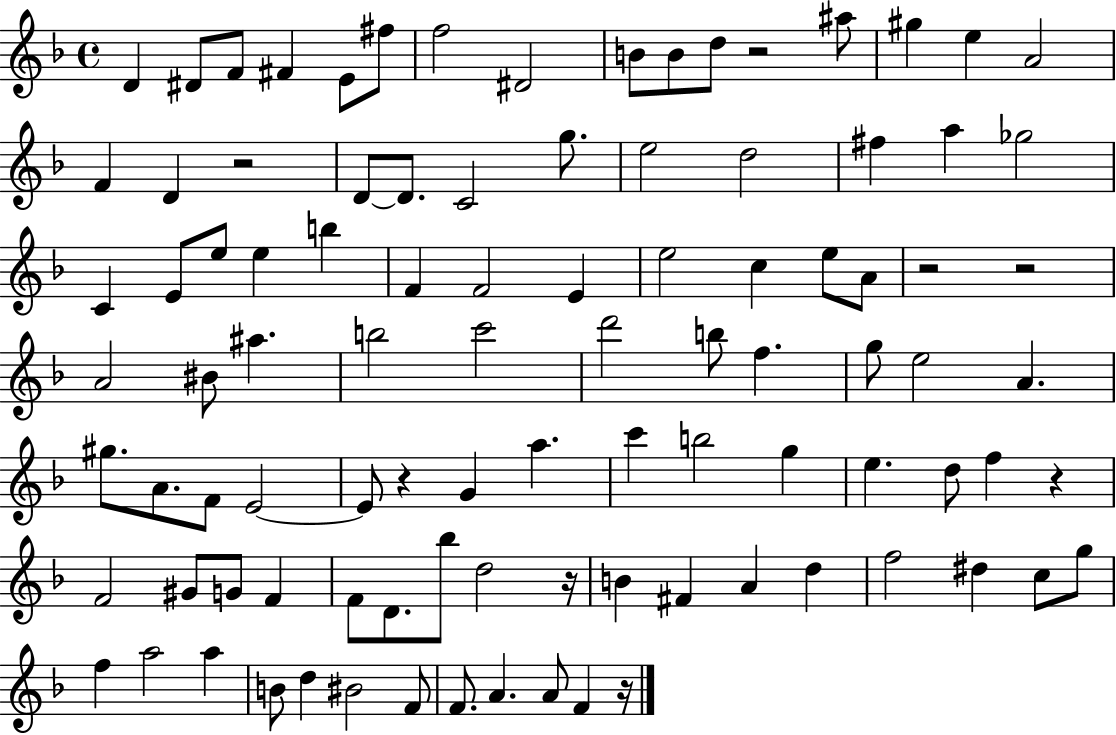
D4/q D#4/e F4/e F#4/q E4/e F#5/e F5/h D#4/h B4/e B4/e D5/e R/h A#5/e G#5/q E5/q A4/h F4/q D4/q R/h D4/e D4/e. C4/h G5/e. E5/h D5/h F#5/q A5/q Gb5/h C4/q E4/e E5/e E5/q B5/q F4/q F4/h E4/q E5/h C5/q E5/e A4/e R/h R/h A4/h B#4/e A#5/q. B5/h C6/h D6/h B5/e F5/q. G5/e E5/h A4/q. G#5/e. A4/e. F4/e E4/h E4/e R/q G4/q A5/q. C6/q B5/h G5/q E5/q. D5/e F5/q R/q F4/h G#4/e G4/e F4/q F4/e D4/e. Bb5/e D5/h R/s B4/q F#4/q A4/q D5/q F5/h D#5/q C5/e G5/e F5/q A5/h A5/q B4/e D5/q B#4/h F4/e F4/e. A4/q. A4/e F4/q R/s